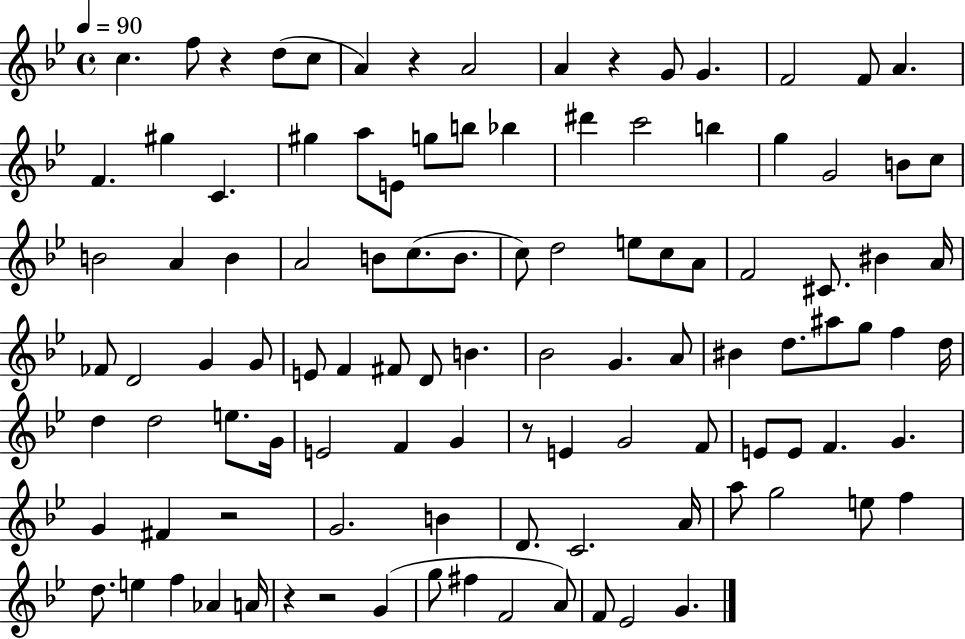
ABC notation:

X:1
T:
M:C
L:1/8
Q:1/4=90
K:Bb
c3 f z2 (d c | A2) z2 A4 | A2 z2 G G3 | F4 F A3 |
F3 ^g2 C3 | ^g2 a =E =g =b _b2 | ^d'2 c'4 =b2 | g2 G4 =B c |
=B4 A2 =B2 | A4 =B (c3/2 =B3/2 | c) d4 =e c A | F4 ^C3/2 ^B2 A/2 |
_F D4 G2 G | =E F2 ^F D =B3 | B4 G3 A | ^B2 d3/2 ^a g f2 d/2 |
d2 d4 =e3/2 G/2 | =E4 F2 G2 | z =E2 G4 F | =E =E F3 G3 |
G2 ^F2 z4 | G6 =B2 | D3/2 C6 A/2 | a g4 =e f2 |
d3/2 =e2 f2 _A2 =A/2 | z2 z4 (G2 | g ^f2 =F4 A) | F E4 G3 |]